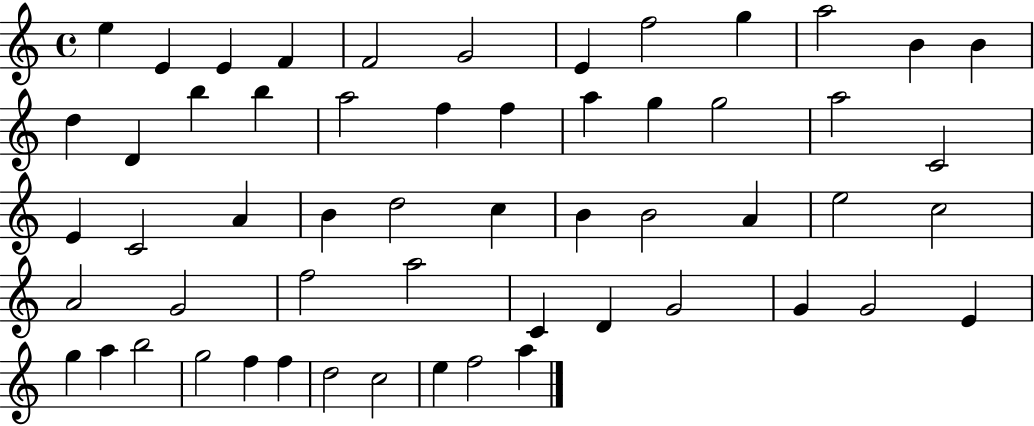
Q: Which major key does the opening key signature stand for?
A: C major